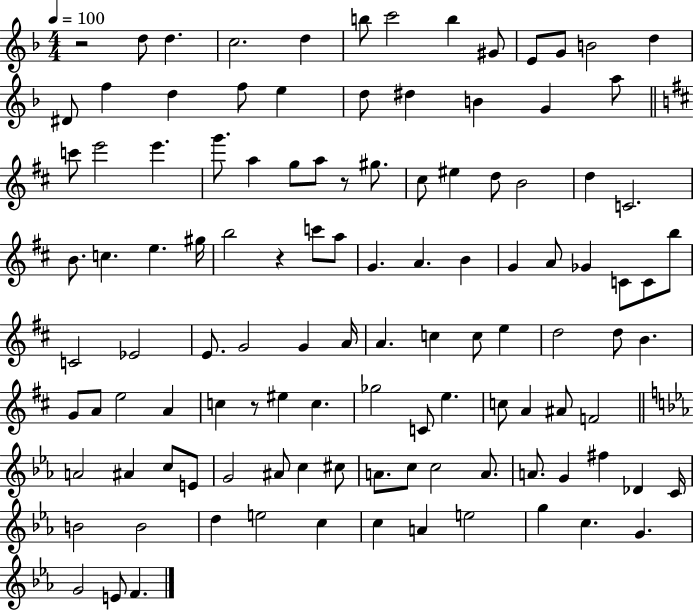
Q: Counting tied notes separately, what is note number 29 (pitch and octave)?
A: A5